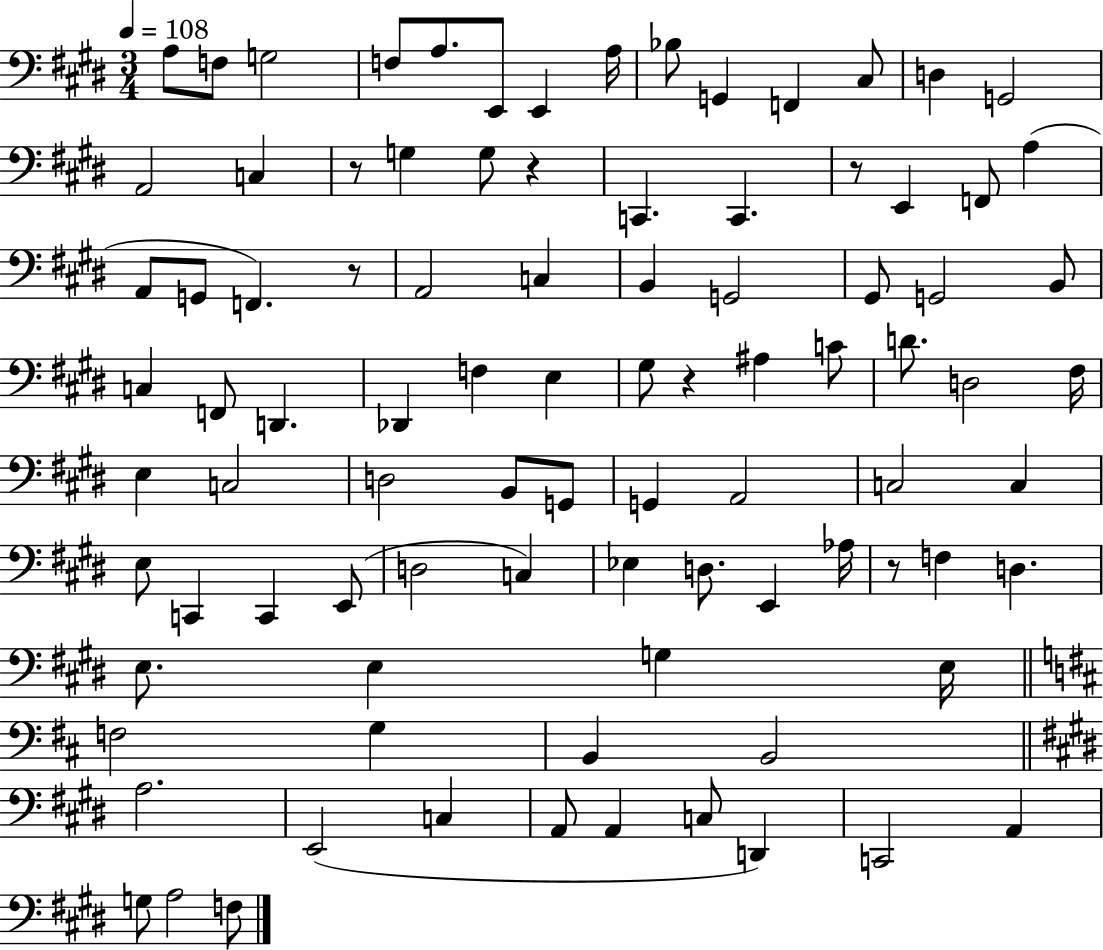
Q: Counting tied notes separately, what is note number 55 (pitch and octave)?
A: E3